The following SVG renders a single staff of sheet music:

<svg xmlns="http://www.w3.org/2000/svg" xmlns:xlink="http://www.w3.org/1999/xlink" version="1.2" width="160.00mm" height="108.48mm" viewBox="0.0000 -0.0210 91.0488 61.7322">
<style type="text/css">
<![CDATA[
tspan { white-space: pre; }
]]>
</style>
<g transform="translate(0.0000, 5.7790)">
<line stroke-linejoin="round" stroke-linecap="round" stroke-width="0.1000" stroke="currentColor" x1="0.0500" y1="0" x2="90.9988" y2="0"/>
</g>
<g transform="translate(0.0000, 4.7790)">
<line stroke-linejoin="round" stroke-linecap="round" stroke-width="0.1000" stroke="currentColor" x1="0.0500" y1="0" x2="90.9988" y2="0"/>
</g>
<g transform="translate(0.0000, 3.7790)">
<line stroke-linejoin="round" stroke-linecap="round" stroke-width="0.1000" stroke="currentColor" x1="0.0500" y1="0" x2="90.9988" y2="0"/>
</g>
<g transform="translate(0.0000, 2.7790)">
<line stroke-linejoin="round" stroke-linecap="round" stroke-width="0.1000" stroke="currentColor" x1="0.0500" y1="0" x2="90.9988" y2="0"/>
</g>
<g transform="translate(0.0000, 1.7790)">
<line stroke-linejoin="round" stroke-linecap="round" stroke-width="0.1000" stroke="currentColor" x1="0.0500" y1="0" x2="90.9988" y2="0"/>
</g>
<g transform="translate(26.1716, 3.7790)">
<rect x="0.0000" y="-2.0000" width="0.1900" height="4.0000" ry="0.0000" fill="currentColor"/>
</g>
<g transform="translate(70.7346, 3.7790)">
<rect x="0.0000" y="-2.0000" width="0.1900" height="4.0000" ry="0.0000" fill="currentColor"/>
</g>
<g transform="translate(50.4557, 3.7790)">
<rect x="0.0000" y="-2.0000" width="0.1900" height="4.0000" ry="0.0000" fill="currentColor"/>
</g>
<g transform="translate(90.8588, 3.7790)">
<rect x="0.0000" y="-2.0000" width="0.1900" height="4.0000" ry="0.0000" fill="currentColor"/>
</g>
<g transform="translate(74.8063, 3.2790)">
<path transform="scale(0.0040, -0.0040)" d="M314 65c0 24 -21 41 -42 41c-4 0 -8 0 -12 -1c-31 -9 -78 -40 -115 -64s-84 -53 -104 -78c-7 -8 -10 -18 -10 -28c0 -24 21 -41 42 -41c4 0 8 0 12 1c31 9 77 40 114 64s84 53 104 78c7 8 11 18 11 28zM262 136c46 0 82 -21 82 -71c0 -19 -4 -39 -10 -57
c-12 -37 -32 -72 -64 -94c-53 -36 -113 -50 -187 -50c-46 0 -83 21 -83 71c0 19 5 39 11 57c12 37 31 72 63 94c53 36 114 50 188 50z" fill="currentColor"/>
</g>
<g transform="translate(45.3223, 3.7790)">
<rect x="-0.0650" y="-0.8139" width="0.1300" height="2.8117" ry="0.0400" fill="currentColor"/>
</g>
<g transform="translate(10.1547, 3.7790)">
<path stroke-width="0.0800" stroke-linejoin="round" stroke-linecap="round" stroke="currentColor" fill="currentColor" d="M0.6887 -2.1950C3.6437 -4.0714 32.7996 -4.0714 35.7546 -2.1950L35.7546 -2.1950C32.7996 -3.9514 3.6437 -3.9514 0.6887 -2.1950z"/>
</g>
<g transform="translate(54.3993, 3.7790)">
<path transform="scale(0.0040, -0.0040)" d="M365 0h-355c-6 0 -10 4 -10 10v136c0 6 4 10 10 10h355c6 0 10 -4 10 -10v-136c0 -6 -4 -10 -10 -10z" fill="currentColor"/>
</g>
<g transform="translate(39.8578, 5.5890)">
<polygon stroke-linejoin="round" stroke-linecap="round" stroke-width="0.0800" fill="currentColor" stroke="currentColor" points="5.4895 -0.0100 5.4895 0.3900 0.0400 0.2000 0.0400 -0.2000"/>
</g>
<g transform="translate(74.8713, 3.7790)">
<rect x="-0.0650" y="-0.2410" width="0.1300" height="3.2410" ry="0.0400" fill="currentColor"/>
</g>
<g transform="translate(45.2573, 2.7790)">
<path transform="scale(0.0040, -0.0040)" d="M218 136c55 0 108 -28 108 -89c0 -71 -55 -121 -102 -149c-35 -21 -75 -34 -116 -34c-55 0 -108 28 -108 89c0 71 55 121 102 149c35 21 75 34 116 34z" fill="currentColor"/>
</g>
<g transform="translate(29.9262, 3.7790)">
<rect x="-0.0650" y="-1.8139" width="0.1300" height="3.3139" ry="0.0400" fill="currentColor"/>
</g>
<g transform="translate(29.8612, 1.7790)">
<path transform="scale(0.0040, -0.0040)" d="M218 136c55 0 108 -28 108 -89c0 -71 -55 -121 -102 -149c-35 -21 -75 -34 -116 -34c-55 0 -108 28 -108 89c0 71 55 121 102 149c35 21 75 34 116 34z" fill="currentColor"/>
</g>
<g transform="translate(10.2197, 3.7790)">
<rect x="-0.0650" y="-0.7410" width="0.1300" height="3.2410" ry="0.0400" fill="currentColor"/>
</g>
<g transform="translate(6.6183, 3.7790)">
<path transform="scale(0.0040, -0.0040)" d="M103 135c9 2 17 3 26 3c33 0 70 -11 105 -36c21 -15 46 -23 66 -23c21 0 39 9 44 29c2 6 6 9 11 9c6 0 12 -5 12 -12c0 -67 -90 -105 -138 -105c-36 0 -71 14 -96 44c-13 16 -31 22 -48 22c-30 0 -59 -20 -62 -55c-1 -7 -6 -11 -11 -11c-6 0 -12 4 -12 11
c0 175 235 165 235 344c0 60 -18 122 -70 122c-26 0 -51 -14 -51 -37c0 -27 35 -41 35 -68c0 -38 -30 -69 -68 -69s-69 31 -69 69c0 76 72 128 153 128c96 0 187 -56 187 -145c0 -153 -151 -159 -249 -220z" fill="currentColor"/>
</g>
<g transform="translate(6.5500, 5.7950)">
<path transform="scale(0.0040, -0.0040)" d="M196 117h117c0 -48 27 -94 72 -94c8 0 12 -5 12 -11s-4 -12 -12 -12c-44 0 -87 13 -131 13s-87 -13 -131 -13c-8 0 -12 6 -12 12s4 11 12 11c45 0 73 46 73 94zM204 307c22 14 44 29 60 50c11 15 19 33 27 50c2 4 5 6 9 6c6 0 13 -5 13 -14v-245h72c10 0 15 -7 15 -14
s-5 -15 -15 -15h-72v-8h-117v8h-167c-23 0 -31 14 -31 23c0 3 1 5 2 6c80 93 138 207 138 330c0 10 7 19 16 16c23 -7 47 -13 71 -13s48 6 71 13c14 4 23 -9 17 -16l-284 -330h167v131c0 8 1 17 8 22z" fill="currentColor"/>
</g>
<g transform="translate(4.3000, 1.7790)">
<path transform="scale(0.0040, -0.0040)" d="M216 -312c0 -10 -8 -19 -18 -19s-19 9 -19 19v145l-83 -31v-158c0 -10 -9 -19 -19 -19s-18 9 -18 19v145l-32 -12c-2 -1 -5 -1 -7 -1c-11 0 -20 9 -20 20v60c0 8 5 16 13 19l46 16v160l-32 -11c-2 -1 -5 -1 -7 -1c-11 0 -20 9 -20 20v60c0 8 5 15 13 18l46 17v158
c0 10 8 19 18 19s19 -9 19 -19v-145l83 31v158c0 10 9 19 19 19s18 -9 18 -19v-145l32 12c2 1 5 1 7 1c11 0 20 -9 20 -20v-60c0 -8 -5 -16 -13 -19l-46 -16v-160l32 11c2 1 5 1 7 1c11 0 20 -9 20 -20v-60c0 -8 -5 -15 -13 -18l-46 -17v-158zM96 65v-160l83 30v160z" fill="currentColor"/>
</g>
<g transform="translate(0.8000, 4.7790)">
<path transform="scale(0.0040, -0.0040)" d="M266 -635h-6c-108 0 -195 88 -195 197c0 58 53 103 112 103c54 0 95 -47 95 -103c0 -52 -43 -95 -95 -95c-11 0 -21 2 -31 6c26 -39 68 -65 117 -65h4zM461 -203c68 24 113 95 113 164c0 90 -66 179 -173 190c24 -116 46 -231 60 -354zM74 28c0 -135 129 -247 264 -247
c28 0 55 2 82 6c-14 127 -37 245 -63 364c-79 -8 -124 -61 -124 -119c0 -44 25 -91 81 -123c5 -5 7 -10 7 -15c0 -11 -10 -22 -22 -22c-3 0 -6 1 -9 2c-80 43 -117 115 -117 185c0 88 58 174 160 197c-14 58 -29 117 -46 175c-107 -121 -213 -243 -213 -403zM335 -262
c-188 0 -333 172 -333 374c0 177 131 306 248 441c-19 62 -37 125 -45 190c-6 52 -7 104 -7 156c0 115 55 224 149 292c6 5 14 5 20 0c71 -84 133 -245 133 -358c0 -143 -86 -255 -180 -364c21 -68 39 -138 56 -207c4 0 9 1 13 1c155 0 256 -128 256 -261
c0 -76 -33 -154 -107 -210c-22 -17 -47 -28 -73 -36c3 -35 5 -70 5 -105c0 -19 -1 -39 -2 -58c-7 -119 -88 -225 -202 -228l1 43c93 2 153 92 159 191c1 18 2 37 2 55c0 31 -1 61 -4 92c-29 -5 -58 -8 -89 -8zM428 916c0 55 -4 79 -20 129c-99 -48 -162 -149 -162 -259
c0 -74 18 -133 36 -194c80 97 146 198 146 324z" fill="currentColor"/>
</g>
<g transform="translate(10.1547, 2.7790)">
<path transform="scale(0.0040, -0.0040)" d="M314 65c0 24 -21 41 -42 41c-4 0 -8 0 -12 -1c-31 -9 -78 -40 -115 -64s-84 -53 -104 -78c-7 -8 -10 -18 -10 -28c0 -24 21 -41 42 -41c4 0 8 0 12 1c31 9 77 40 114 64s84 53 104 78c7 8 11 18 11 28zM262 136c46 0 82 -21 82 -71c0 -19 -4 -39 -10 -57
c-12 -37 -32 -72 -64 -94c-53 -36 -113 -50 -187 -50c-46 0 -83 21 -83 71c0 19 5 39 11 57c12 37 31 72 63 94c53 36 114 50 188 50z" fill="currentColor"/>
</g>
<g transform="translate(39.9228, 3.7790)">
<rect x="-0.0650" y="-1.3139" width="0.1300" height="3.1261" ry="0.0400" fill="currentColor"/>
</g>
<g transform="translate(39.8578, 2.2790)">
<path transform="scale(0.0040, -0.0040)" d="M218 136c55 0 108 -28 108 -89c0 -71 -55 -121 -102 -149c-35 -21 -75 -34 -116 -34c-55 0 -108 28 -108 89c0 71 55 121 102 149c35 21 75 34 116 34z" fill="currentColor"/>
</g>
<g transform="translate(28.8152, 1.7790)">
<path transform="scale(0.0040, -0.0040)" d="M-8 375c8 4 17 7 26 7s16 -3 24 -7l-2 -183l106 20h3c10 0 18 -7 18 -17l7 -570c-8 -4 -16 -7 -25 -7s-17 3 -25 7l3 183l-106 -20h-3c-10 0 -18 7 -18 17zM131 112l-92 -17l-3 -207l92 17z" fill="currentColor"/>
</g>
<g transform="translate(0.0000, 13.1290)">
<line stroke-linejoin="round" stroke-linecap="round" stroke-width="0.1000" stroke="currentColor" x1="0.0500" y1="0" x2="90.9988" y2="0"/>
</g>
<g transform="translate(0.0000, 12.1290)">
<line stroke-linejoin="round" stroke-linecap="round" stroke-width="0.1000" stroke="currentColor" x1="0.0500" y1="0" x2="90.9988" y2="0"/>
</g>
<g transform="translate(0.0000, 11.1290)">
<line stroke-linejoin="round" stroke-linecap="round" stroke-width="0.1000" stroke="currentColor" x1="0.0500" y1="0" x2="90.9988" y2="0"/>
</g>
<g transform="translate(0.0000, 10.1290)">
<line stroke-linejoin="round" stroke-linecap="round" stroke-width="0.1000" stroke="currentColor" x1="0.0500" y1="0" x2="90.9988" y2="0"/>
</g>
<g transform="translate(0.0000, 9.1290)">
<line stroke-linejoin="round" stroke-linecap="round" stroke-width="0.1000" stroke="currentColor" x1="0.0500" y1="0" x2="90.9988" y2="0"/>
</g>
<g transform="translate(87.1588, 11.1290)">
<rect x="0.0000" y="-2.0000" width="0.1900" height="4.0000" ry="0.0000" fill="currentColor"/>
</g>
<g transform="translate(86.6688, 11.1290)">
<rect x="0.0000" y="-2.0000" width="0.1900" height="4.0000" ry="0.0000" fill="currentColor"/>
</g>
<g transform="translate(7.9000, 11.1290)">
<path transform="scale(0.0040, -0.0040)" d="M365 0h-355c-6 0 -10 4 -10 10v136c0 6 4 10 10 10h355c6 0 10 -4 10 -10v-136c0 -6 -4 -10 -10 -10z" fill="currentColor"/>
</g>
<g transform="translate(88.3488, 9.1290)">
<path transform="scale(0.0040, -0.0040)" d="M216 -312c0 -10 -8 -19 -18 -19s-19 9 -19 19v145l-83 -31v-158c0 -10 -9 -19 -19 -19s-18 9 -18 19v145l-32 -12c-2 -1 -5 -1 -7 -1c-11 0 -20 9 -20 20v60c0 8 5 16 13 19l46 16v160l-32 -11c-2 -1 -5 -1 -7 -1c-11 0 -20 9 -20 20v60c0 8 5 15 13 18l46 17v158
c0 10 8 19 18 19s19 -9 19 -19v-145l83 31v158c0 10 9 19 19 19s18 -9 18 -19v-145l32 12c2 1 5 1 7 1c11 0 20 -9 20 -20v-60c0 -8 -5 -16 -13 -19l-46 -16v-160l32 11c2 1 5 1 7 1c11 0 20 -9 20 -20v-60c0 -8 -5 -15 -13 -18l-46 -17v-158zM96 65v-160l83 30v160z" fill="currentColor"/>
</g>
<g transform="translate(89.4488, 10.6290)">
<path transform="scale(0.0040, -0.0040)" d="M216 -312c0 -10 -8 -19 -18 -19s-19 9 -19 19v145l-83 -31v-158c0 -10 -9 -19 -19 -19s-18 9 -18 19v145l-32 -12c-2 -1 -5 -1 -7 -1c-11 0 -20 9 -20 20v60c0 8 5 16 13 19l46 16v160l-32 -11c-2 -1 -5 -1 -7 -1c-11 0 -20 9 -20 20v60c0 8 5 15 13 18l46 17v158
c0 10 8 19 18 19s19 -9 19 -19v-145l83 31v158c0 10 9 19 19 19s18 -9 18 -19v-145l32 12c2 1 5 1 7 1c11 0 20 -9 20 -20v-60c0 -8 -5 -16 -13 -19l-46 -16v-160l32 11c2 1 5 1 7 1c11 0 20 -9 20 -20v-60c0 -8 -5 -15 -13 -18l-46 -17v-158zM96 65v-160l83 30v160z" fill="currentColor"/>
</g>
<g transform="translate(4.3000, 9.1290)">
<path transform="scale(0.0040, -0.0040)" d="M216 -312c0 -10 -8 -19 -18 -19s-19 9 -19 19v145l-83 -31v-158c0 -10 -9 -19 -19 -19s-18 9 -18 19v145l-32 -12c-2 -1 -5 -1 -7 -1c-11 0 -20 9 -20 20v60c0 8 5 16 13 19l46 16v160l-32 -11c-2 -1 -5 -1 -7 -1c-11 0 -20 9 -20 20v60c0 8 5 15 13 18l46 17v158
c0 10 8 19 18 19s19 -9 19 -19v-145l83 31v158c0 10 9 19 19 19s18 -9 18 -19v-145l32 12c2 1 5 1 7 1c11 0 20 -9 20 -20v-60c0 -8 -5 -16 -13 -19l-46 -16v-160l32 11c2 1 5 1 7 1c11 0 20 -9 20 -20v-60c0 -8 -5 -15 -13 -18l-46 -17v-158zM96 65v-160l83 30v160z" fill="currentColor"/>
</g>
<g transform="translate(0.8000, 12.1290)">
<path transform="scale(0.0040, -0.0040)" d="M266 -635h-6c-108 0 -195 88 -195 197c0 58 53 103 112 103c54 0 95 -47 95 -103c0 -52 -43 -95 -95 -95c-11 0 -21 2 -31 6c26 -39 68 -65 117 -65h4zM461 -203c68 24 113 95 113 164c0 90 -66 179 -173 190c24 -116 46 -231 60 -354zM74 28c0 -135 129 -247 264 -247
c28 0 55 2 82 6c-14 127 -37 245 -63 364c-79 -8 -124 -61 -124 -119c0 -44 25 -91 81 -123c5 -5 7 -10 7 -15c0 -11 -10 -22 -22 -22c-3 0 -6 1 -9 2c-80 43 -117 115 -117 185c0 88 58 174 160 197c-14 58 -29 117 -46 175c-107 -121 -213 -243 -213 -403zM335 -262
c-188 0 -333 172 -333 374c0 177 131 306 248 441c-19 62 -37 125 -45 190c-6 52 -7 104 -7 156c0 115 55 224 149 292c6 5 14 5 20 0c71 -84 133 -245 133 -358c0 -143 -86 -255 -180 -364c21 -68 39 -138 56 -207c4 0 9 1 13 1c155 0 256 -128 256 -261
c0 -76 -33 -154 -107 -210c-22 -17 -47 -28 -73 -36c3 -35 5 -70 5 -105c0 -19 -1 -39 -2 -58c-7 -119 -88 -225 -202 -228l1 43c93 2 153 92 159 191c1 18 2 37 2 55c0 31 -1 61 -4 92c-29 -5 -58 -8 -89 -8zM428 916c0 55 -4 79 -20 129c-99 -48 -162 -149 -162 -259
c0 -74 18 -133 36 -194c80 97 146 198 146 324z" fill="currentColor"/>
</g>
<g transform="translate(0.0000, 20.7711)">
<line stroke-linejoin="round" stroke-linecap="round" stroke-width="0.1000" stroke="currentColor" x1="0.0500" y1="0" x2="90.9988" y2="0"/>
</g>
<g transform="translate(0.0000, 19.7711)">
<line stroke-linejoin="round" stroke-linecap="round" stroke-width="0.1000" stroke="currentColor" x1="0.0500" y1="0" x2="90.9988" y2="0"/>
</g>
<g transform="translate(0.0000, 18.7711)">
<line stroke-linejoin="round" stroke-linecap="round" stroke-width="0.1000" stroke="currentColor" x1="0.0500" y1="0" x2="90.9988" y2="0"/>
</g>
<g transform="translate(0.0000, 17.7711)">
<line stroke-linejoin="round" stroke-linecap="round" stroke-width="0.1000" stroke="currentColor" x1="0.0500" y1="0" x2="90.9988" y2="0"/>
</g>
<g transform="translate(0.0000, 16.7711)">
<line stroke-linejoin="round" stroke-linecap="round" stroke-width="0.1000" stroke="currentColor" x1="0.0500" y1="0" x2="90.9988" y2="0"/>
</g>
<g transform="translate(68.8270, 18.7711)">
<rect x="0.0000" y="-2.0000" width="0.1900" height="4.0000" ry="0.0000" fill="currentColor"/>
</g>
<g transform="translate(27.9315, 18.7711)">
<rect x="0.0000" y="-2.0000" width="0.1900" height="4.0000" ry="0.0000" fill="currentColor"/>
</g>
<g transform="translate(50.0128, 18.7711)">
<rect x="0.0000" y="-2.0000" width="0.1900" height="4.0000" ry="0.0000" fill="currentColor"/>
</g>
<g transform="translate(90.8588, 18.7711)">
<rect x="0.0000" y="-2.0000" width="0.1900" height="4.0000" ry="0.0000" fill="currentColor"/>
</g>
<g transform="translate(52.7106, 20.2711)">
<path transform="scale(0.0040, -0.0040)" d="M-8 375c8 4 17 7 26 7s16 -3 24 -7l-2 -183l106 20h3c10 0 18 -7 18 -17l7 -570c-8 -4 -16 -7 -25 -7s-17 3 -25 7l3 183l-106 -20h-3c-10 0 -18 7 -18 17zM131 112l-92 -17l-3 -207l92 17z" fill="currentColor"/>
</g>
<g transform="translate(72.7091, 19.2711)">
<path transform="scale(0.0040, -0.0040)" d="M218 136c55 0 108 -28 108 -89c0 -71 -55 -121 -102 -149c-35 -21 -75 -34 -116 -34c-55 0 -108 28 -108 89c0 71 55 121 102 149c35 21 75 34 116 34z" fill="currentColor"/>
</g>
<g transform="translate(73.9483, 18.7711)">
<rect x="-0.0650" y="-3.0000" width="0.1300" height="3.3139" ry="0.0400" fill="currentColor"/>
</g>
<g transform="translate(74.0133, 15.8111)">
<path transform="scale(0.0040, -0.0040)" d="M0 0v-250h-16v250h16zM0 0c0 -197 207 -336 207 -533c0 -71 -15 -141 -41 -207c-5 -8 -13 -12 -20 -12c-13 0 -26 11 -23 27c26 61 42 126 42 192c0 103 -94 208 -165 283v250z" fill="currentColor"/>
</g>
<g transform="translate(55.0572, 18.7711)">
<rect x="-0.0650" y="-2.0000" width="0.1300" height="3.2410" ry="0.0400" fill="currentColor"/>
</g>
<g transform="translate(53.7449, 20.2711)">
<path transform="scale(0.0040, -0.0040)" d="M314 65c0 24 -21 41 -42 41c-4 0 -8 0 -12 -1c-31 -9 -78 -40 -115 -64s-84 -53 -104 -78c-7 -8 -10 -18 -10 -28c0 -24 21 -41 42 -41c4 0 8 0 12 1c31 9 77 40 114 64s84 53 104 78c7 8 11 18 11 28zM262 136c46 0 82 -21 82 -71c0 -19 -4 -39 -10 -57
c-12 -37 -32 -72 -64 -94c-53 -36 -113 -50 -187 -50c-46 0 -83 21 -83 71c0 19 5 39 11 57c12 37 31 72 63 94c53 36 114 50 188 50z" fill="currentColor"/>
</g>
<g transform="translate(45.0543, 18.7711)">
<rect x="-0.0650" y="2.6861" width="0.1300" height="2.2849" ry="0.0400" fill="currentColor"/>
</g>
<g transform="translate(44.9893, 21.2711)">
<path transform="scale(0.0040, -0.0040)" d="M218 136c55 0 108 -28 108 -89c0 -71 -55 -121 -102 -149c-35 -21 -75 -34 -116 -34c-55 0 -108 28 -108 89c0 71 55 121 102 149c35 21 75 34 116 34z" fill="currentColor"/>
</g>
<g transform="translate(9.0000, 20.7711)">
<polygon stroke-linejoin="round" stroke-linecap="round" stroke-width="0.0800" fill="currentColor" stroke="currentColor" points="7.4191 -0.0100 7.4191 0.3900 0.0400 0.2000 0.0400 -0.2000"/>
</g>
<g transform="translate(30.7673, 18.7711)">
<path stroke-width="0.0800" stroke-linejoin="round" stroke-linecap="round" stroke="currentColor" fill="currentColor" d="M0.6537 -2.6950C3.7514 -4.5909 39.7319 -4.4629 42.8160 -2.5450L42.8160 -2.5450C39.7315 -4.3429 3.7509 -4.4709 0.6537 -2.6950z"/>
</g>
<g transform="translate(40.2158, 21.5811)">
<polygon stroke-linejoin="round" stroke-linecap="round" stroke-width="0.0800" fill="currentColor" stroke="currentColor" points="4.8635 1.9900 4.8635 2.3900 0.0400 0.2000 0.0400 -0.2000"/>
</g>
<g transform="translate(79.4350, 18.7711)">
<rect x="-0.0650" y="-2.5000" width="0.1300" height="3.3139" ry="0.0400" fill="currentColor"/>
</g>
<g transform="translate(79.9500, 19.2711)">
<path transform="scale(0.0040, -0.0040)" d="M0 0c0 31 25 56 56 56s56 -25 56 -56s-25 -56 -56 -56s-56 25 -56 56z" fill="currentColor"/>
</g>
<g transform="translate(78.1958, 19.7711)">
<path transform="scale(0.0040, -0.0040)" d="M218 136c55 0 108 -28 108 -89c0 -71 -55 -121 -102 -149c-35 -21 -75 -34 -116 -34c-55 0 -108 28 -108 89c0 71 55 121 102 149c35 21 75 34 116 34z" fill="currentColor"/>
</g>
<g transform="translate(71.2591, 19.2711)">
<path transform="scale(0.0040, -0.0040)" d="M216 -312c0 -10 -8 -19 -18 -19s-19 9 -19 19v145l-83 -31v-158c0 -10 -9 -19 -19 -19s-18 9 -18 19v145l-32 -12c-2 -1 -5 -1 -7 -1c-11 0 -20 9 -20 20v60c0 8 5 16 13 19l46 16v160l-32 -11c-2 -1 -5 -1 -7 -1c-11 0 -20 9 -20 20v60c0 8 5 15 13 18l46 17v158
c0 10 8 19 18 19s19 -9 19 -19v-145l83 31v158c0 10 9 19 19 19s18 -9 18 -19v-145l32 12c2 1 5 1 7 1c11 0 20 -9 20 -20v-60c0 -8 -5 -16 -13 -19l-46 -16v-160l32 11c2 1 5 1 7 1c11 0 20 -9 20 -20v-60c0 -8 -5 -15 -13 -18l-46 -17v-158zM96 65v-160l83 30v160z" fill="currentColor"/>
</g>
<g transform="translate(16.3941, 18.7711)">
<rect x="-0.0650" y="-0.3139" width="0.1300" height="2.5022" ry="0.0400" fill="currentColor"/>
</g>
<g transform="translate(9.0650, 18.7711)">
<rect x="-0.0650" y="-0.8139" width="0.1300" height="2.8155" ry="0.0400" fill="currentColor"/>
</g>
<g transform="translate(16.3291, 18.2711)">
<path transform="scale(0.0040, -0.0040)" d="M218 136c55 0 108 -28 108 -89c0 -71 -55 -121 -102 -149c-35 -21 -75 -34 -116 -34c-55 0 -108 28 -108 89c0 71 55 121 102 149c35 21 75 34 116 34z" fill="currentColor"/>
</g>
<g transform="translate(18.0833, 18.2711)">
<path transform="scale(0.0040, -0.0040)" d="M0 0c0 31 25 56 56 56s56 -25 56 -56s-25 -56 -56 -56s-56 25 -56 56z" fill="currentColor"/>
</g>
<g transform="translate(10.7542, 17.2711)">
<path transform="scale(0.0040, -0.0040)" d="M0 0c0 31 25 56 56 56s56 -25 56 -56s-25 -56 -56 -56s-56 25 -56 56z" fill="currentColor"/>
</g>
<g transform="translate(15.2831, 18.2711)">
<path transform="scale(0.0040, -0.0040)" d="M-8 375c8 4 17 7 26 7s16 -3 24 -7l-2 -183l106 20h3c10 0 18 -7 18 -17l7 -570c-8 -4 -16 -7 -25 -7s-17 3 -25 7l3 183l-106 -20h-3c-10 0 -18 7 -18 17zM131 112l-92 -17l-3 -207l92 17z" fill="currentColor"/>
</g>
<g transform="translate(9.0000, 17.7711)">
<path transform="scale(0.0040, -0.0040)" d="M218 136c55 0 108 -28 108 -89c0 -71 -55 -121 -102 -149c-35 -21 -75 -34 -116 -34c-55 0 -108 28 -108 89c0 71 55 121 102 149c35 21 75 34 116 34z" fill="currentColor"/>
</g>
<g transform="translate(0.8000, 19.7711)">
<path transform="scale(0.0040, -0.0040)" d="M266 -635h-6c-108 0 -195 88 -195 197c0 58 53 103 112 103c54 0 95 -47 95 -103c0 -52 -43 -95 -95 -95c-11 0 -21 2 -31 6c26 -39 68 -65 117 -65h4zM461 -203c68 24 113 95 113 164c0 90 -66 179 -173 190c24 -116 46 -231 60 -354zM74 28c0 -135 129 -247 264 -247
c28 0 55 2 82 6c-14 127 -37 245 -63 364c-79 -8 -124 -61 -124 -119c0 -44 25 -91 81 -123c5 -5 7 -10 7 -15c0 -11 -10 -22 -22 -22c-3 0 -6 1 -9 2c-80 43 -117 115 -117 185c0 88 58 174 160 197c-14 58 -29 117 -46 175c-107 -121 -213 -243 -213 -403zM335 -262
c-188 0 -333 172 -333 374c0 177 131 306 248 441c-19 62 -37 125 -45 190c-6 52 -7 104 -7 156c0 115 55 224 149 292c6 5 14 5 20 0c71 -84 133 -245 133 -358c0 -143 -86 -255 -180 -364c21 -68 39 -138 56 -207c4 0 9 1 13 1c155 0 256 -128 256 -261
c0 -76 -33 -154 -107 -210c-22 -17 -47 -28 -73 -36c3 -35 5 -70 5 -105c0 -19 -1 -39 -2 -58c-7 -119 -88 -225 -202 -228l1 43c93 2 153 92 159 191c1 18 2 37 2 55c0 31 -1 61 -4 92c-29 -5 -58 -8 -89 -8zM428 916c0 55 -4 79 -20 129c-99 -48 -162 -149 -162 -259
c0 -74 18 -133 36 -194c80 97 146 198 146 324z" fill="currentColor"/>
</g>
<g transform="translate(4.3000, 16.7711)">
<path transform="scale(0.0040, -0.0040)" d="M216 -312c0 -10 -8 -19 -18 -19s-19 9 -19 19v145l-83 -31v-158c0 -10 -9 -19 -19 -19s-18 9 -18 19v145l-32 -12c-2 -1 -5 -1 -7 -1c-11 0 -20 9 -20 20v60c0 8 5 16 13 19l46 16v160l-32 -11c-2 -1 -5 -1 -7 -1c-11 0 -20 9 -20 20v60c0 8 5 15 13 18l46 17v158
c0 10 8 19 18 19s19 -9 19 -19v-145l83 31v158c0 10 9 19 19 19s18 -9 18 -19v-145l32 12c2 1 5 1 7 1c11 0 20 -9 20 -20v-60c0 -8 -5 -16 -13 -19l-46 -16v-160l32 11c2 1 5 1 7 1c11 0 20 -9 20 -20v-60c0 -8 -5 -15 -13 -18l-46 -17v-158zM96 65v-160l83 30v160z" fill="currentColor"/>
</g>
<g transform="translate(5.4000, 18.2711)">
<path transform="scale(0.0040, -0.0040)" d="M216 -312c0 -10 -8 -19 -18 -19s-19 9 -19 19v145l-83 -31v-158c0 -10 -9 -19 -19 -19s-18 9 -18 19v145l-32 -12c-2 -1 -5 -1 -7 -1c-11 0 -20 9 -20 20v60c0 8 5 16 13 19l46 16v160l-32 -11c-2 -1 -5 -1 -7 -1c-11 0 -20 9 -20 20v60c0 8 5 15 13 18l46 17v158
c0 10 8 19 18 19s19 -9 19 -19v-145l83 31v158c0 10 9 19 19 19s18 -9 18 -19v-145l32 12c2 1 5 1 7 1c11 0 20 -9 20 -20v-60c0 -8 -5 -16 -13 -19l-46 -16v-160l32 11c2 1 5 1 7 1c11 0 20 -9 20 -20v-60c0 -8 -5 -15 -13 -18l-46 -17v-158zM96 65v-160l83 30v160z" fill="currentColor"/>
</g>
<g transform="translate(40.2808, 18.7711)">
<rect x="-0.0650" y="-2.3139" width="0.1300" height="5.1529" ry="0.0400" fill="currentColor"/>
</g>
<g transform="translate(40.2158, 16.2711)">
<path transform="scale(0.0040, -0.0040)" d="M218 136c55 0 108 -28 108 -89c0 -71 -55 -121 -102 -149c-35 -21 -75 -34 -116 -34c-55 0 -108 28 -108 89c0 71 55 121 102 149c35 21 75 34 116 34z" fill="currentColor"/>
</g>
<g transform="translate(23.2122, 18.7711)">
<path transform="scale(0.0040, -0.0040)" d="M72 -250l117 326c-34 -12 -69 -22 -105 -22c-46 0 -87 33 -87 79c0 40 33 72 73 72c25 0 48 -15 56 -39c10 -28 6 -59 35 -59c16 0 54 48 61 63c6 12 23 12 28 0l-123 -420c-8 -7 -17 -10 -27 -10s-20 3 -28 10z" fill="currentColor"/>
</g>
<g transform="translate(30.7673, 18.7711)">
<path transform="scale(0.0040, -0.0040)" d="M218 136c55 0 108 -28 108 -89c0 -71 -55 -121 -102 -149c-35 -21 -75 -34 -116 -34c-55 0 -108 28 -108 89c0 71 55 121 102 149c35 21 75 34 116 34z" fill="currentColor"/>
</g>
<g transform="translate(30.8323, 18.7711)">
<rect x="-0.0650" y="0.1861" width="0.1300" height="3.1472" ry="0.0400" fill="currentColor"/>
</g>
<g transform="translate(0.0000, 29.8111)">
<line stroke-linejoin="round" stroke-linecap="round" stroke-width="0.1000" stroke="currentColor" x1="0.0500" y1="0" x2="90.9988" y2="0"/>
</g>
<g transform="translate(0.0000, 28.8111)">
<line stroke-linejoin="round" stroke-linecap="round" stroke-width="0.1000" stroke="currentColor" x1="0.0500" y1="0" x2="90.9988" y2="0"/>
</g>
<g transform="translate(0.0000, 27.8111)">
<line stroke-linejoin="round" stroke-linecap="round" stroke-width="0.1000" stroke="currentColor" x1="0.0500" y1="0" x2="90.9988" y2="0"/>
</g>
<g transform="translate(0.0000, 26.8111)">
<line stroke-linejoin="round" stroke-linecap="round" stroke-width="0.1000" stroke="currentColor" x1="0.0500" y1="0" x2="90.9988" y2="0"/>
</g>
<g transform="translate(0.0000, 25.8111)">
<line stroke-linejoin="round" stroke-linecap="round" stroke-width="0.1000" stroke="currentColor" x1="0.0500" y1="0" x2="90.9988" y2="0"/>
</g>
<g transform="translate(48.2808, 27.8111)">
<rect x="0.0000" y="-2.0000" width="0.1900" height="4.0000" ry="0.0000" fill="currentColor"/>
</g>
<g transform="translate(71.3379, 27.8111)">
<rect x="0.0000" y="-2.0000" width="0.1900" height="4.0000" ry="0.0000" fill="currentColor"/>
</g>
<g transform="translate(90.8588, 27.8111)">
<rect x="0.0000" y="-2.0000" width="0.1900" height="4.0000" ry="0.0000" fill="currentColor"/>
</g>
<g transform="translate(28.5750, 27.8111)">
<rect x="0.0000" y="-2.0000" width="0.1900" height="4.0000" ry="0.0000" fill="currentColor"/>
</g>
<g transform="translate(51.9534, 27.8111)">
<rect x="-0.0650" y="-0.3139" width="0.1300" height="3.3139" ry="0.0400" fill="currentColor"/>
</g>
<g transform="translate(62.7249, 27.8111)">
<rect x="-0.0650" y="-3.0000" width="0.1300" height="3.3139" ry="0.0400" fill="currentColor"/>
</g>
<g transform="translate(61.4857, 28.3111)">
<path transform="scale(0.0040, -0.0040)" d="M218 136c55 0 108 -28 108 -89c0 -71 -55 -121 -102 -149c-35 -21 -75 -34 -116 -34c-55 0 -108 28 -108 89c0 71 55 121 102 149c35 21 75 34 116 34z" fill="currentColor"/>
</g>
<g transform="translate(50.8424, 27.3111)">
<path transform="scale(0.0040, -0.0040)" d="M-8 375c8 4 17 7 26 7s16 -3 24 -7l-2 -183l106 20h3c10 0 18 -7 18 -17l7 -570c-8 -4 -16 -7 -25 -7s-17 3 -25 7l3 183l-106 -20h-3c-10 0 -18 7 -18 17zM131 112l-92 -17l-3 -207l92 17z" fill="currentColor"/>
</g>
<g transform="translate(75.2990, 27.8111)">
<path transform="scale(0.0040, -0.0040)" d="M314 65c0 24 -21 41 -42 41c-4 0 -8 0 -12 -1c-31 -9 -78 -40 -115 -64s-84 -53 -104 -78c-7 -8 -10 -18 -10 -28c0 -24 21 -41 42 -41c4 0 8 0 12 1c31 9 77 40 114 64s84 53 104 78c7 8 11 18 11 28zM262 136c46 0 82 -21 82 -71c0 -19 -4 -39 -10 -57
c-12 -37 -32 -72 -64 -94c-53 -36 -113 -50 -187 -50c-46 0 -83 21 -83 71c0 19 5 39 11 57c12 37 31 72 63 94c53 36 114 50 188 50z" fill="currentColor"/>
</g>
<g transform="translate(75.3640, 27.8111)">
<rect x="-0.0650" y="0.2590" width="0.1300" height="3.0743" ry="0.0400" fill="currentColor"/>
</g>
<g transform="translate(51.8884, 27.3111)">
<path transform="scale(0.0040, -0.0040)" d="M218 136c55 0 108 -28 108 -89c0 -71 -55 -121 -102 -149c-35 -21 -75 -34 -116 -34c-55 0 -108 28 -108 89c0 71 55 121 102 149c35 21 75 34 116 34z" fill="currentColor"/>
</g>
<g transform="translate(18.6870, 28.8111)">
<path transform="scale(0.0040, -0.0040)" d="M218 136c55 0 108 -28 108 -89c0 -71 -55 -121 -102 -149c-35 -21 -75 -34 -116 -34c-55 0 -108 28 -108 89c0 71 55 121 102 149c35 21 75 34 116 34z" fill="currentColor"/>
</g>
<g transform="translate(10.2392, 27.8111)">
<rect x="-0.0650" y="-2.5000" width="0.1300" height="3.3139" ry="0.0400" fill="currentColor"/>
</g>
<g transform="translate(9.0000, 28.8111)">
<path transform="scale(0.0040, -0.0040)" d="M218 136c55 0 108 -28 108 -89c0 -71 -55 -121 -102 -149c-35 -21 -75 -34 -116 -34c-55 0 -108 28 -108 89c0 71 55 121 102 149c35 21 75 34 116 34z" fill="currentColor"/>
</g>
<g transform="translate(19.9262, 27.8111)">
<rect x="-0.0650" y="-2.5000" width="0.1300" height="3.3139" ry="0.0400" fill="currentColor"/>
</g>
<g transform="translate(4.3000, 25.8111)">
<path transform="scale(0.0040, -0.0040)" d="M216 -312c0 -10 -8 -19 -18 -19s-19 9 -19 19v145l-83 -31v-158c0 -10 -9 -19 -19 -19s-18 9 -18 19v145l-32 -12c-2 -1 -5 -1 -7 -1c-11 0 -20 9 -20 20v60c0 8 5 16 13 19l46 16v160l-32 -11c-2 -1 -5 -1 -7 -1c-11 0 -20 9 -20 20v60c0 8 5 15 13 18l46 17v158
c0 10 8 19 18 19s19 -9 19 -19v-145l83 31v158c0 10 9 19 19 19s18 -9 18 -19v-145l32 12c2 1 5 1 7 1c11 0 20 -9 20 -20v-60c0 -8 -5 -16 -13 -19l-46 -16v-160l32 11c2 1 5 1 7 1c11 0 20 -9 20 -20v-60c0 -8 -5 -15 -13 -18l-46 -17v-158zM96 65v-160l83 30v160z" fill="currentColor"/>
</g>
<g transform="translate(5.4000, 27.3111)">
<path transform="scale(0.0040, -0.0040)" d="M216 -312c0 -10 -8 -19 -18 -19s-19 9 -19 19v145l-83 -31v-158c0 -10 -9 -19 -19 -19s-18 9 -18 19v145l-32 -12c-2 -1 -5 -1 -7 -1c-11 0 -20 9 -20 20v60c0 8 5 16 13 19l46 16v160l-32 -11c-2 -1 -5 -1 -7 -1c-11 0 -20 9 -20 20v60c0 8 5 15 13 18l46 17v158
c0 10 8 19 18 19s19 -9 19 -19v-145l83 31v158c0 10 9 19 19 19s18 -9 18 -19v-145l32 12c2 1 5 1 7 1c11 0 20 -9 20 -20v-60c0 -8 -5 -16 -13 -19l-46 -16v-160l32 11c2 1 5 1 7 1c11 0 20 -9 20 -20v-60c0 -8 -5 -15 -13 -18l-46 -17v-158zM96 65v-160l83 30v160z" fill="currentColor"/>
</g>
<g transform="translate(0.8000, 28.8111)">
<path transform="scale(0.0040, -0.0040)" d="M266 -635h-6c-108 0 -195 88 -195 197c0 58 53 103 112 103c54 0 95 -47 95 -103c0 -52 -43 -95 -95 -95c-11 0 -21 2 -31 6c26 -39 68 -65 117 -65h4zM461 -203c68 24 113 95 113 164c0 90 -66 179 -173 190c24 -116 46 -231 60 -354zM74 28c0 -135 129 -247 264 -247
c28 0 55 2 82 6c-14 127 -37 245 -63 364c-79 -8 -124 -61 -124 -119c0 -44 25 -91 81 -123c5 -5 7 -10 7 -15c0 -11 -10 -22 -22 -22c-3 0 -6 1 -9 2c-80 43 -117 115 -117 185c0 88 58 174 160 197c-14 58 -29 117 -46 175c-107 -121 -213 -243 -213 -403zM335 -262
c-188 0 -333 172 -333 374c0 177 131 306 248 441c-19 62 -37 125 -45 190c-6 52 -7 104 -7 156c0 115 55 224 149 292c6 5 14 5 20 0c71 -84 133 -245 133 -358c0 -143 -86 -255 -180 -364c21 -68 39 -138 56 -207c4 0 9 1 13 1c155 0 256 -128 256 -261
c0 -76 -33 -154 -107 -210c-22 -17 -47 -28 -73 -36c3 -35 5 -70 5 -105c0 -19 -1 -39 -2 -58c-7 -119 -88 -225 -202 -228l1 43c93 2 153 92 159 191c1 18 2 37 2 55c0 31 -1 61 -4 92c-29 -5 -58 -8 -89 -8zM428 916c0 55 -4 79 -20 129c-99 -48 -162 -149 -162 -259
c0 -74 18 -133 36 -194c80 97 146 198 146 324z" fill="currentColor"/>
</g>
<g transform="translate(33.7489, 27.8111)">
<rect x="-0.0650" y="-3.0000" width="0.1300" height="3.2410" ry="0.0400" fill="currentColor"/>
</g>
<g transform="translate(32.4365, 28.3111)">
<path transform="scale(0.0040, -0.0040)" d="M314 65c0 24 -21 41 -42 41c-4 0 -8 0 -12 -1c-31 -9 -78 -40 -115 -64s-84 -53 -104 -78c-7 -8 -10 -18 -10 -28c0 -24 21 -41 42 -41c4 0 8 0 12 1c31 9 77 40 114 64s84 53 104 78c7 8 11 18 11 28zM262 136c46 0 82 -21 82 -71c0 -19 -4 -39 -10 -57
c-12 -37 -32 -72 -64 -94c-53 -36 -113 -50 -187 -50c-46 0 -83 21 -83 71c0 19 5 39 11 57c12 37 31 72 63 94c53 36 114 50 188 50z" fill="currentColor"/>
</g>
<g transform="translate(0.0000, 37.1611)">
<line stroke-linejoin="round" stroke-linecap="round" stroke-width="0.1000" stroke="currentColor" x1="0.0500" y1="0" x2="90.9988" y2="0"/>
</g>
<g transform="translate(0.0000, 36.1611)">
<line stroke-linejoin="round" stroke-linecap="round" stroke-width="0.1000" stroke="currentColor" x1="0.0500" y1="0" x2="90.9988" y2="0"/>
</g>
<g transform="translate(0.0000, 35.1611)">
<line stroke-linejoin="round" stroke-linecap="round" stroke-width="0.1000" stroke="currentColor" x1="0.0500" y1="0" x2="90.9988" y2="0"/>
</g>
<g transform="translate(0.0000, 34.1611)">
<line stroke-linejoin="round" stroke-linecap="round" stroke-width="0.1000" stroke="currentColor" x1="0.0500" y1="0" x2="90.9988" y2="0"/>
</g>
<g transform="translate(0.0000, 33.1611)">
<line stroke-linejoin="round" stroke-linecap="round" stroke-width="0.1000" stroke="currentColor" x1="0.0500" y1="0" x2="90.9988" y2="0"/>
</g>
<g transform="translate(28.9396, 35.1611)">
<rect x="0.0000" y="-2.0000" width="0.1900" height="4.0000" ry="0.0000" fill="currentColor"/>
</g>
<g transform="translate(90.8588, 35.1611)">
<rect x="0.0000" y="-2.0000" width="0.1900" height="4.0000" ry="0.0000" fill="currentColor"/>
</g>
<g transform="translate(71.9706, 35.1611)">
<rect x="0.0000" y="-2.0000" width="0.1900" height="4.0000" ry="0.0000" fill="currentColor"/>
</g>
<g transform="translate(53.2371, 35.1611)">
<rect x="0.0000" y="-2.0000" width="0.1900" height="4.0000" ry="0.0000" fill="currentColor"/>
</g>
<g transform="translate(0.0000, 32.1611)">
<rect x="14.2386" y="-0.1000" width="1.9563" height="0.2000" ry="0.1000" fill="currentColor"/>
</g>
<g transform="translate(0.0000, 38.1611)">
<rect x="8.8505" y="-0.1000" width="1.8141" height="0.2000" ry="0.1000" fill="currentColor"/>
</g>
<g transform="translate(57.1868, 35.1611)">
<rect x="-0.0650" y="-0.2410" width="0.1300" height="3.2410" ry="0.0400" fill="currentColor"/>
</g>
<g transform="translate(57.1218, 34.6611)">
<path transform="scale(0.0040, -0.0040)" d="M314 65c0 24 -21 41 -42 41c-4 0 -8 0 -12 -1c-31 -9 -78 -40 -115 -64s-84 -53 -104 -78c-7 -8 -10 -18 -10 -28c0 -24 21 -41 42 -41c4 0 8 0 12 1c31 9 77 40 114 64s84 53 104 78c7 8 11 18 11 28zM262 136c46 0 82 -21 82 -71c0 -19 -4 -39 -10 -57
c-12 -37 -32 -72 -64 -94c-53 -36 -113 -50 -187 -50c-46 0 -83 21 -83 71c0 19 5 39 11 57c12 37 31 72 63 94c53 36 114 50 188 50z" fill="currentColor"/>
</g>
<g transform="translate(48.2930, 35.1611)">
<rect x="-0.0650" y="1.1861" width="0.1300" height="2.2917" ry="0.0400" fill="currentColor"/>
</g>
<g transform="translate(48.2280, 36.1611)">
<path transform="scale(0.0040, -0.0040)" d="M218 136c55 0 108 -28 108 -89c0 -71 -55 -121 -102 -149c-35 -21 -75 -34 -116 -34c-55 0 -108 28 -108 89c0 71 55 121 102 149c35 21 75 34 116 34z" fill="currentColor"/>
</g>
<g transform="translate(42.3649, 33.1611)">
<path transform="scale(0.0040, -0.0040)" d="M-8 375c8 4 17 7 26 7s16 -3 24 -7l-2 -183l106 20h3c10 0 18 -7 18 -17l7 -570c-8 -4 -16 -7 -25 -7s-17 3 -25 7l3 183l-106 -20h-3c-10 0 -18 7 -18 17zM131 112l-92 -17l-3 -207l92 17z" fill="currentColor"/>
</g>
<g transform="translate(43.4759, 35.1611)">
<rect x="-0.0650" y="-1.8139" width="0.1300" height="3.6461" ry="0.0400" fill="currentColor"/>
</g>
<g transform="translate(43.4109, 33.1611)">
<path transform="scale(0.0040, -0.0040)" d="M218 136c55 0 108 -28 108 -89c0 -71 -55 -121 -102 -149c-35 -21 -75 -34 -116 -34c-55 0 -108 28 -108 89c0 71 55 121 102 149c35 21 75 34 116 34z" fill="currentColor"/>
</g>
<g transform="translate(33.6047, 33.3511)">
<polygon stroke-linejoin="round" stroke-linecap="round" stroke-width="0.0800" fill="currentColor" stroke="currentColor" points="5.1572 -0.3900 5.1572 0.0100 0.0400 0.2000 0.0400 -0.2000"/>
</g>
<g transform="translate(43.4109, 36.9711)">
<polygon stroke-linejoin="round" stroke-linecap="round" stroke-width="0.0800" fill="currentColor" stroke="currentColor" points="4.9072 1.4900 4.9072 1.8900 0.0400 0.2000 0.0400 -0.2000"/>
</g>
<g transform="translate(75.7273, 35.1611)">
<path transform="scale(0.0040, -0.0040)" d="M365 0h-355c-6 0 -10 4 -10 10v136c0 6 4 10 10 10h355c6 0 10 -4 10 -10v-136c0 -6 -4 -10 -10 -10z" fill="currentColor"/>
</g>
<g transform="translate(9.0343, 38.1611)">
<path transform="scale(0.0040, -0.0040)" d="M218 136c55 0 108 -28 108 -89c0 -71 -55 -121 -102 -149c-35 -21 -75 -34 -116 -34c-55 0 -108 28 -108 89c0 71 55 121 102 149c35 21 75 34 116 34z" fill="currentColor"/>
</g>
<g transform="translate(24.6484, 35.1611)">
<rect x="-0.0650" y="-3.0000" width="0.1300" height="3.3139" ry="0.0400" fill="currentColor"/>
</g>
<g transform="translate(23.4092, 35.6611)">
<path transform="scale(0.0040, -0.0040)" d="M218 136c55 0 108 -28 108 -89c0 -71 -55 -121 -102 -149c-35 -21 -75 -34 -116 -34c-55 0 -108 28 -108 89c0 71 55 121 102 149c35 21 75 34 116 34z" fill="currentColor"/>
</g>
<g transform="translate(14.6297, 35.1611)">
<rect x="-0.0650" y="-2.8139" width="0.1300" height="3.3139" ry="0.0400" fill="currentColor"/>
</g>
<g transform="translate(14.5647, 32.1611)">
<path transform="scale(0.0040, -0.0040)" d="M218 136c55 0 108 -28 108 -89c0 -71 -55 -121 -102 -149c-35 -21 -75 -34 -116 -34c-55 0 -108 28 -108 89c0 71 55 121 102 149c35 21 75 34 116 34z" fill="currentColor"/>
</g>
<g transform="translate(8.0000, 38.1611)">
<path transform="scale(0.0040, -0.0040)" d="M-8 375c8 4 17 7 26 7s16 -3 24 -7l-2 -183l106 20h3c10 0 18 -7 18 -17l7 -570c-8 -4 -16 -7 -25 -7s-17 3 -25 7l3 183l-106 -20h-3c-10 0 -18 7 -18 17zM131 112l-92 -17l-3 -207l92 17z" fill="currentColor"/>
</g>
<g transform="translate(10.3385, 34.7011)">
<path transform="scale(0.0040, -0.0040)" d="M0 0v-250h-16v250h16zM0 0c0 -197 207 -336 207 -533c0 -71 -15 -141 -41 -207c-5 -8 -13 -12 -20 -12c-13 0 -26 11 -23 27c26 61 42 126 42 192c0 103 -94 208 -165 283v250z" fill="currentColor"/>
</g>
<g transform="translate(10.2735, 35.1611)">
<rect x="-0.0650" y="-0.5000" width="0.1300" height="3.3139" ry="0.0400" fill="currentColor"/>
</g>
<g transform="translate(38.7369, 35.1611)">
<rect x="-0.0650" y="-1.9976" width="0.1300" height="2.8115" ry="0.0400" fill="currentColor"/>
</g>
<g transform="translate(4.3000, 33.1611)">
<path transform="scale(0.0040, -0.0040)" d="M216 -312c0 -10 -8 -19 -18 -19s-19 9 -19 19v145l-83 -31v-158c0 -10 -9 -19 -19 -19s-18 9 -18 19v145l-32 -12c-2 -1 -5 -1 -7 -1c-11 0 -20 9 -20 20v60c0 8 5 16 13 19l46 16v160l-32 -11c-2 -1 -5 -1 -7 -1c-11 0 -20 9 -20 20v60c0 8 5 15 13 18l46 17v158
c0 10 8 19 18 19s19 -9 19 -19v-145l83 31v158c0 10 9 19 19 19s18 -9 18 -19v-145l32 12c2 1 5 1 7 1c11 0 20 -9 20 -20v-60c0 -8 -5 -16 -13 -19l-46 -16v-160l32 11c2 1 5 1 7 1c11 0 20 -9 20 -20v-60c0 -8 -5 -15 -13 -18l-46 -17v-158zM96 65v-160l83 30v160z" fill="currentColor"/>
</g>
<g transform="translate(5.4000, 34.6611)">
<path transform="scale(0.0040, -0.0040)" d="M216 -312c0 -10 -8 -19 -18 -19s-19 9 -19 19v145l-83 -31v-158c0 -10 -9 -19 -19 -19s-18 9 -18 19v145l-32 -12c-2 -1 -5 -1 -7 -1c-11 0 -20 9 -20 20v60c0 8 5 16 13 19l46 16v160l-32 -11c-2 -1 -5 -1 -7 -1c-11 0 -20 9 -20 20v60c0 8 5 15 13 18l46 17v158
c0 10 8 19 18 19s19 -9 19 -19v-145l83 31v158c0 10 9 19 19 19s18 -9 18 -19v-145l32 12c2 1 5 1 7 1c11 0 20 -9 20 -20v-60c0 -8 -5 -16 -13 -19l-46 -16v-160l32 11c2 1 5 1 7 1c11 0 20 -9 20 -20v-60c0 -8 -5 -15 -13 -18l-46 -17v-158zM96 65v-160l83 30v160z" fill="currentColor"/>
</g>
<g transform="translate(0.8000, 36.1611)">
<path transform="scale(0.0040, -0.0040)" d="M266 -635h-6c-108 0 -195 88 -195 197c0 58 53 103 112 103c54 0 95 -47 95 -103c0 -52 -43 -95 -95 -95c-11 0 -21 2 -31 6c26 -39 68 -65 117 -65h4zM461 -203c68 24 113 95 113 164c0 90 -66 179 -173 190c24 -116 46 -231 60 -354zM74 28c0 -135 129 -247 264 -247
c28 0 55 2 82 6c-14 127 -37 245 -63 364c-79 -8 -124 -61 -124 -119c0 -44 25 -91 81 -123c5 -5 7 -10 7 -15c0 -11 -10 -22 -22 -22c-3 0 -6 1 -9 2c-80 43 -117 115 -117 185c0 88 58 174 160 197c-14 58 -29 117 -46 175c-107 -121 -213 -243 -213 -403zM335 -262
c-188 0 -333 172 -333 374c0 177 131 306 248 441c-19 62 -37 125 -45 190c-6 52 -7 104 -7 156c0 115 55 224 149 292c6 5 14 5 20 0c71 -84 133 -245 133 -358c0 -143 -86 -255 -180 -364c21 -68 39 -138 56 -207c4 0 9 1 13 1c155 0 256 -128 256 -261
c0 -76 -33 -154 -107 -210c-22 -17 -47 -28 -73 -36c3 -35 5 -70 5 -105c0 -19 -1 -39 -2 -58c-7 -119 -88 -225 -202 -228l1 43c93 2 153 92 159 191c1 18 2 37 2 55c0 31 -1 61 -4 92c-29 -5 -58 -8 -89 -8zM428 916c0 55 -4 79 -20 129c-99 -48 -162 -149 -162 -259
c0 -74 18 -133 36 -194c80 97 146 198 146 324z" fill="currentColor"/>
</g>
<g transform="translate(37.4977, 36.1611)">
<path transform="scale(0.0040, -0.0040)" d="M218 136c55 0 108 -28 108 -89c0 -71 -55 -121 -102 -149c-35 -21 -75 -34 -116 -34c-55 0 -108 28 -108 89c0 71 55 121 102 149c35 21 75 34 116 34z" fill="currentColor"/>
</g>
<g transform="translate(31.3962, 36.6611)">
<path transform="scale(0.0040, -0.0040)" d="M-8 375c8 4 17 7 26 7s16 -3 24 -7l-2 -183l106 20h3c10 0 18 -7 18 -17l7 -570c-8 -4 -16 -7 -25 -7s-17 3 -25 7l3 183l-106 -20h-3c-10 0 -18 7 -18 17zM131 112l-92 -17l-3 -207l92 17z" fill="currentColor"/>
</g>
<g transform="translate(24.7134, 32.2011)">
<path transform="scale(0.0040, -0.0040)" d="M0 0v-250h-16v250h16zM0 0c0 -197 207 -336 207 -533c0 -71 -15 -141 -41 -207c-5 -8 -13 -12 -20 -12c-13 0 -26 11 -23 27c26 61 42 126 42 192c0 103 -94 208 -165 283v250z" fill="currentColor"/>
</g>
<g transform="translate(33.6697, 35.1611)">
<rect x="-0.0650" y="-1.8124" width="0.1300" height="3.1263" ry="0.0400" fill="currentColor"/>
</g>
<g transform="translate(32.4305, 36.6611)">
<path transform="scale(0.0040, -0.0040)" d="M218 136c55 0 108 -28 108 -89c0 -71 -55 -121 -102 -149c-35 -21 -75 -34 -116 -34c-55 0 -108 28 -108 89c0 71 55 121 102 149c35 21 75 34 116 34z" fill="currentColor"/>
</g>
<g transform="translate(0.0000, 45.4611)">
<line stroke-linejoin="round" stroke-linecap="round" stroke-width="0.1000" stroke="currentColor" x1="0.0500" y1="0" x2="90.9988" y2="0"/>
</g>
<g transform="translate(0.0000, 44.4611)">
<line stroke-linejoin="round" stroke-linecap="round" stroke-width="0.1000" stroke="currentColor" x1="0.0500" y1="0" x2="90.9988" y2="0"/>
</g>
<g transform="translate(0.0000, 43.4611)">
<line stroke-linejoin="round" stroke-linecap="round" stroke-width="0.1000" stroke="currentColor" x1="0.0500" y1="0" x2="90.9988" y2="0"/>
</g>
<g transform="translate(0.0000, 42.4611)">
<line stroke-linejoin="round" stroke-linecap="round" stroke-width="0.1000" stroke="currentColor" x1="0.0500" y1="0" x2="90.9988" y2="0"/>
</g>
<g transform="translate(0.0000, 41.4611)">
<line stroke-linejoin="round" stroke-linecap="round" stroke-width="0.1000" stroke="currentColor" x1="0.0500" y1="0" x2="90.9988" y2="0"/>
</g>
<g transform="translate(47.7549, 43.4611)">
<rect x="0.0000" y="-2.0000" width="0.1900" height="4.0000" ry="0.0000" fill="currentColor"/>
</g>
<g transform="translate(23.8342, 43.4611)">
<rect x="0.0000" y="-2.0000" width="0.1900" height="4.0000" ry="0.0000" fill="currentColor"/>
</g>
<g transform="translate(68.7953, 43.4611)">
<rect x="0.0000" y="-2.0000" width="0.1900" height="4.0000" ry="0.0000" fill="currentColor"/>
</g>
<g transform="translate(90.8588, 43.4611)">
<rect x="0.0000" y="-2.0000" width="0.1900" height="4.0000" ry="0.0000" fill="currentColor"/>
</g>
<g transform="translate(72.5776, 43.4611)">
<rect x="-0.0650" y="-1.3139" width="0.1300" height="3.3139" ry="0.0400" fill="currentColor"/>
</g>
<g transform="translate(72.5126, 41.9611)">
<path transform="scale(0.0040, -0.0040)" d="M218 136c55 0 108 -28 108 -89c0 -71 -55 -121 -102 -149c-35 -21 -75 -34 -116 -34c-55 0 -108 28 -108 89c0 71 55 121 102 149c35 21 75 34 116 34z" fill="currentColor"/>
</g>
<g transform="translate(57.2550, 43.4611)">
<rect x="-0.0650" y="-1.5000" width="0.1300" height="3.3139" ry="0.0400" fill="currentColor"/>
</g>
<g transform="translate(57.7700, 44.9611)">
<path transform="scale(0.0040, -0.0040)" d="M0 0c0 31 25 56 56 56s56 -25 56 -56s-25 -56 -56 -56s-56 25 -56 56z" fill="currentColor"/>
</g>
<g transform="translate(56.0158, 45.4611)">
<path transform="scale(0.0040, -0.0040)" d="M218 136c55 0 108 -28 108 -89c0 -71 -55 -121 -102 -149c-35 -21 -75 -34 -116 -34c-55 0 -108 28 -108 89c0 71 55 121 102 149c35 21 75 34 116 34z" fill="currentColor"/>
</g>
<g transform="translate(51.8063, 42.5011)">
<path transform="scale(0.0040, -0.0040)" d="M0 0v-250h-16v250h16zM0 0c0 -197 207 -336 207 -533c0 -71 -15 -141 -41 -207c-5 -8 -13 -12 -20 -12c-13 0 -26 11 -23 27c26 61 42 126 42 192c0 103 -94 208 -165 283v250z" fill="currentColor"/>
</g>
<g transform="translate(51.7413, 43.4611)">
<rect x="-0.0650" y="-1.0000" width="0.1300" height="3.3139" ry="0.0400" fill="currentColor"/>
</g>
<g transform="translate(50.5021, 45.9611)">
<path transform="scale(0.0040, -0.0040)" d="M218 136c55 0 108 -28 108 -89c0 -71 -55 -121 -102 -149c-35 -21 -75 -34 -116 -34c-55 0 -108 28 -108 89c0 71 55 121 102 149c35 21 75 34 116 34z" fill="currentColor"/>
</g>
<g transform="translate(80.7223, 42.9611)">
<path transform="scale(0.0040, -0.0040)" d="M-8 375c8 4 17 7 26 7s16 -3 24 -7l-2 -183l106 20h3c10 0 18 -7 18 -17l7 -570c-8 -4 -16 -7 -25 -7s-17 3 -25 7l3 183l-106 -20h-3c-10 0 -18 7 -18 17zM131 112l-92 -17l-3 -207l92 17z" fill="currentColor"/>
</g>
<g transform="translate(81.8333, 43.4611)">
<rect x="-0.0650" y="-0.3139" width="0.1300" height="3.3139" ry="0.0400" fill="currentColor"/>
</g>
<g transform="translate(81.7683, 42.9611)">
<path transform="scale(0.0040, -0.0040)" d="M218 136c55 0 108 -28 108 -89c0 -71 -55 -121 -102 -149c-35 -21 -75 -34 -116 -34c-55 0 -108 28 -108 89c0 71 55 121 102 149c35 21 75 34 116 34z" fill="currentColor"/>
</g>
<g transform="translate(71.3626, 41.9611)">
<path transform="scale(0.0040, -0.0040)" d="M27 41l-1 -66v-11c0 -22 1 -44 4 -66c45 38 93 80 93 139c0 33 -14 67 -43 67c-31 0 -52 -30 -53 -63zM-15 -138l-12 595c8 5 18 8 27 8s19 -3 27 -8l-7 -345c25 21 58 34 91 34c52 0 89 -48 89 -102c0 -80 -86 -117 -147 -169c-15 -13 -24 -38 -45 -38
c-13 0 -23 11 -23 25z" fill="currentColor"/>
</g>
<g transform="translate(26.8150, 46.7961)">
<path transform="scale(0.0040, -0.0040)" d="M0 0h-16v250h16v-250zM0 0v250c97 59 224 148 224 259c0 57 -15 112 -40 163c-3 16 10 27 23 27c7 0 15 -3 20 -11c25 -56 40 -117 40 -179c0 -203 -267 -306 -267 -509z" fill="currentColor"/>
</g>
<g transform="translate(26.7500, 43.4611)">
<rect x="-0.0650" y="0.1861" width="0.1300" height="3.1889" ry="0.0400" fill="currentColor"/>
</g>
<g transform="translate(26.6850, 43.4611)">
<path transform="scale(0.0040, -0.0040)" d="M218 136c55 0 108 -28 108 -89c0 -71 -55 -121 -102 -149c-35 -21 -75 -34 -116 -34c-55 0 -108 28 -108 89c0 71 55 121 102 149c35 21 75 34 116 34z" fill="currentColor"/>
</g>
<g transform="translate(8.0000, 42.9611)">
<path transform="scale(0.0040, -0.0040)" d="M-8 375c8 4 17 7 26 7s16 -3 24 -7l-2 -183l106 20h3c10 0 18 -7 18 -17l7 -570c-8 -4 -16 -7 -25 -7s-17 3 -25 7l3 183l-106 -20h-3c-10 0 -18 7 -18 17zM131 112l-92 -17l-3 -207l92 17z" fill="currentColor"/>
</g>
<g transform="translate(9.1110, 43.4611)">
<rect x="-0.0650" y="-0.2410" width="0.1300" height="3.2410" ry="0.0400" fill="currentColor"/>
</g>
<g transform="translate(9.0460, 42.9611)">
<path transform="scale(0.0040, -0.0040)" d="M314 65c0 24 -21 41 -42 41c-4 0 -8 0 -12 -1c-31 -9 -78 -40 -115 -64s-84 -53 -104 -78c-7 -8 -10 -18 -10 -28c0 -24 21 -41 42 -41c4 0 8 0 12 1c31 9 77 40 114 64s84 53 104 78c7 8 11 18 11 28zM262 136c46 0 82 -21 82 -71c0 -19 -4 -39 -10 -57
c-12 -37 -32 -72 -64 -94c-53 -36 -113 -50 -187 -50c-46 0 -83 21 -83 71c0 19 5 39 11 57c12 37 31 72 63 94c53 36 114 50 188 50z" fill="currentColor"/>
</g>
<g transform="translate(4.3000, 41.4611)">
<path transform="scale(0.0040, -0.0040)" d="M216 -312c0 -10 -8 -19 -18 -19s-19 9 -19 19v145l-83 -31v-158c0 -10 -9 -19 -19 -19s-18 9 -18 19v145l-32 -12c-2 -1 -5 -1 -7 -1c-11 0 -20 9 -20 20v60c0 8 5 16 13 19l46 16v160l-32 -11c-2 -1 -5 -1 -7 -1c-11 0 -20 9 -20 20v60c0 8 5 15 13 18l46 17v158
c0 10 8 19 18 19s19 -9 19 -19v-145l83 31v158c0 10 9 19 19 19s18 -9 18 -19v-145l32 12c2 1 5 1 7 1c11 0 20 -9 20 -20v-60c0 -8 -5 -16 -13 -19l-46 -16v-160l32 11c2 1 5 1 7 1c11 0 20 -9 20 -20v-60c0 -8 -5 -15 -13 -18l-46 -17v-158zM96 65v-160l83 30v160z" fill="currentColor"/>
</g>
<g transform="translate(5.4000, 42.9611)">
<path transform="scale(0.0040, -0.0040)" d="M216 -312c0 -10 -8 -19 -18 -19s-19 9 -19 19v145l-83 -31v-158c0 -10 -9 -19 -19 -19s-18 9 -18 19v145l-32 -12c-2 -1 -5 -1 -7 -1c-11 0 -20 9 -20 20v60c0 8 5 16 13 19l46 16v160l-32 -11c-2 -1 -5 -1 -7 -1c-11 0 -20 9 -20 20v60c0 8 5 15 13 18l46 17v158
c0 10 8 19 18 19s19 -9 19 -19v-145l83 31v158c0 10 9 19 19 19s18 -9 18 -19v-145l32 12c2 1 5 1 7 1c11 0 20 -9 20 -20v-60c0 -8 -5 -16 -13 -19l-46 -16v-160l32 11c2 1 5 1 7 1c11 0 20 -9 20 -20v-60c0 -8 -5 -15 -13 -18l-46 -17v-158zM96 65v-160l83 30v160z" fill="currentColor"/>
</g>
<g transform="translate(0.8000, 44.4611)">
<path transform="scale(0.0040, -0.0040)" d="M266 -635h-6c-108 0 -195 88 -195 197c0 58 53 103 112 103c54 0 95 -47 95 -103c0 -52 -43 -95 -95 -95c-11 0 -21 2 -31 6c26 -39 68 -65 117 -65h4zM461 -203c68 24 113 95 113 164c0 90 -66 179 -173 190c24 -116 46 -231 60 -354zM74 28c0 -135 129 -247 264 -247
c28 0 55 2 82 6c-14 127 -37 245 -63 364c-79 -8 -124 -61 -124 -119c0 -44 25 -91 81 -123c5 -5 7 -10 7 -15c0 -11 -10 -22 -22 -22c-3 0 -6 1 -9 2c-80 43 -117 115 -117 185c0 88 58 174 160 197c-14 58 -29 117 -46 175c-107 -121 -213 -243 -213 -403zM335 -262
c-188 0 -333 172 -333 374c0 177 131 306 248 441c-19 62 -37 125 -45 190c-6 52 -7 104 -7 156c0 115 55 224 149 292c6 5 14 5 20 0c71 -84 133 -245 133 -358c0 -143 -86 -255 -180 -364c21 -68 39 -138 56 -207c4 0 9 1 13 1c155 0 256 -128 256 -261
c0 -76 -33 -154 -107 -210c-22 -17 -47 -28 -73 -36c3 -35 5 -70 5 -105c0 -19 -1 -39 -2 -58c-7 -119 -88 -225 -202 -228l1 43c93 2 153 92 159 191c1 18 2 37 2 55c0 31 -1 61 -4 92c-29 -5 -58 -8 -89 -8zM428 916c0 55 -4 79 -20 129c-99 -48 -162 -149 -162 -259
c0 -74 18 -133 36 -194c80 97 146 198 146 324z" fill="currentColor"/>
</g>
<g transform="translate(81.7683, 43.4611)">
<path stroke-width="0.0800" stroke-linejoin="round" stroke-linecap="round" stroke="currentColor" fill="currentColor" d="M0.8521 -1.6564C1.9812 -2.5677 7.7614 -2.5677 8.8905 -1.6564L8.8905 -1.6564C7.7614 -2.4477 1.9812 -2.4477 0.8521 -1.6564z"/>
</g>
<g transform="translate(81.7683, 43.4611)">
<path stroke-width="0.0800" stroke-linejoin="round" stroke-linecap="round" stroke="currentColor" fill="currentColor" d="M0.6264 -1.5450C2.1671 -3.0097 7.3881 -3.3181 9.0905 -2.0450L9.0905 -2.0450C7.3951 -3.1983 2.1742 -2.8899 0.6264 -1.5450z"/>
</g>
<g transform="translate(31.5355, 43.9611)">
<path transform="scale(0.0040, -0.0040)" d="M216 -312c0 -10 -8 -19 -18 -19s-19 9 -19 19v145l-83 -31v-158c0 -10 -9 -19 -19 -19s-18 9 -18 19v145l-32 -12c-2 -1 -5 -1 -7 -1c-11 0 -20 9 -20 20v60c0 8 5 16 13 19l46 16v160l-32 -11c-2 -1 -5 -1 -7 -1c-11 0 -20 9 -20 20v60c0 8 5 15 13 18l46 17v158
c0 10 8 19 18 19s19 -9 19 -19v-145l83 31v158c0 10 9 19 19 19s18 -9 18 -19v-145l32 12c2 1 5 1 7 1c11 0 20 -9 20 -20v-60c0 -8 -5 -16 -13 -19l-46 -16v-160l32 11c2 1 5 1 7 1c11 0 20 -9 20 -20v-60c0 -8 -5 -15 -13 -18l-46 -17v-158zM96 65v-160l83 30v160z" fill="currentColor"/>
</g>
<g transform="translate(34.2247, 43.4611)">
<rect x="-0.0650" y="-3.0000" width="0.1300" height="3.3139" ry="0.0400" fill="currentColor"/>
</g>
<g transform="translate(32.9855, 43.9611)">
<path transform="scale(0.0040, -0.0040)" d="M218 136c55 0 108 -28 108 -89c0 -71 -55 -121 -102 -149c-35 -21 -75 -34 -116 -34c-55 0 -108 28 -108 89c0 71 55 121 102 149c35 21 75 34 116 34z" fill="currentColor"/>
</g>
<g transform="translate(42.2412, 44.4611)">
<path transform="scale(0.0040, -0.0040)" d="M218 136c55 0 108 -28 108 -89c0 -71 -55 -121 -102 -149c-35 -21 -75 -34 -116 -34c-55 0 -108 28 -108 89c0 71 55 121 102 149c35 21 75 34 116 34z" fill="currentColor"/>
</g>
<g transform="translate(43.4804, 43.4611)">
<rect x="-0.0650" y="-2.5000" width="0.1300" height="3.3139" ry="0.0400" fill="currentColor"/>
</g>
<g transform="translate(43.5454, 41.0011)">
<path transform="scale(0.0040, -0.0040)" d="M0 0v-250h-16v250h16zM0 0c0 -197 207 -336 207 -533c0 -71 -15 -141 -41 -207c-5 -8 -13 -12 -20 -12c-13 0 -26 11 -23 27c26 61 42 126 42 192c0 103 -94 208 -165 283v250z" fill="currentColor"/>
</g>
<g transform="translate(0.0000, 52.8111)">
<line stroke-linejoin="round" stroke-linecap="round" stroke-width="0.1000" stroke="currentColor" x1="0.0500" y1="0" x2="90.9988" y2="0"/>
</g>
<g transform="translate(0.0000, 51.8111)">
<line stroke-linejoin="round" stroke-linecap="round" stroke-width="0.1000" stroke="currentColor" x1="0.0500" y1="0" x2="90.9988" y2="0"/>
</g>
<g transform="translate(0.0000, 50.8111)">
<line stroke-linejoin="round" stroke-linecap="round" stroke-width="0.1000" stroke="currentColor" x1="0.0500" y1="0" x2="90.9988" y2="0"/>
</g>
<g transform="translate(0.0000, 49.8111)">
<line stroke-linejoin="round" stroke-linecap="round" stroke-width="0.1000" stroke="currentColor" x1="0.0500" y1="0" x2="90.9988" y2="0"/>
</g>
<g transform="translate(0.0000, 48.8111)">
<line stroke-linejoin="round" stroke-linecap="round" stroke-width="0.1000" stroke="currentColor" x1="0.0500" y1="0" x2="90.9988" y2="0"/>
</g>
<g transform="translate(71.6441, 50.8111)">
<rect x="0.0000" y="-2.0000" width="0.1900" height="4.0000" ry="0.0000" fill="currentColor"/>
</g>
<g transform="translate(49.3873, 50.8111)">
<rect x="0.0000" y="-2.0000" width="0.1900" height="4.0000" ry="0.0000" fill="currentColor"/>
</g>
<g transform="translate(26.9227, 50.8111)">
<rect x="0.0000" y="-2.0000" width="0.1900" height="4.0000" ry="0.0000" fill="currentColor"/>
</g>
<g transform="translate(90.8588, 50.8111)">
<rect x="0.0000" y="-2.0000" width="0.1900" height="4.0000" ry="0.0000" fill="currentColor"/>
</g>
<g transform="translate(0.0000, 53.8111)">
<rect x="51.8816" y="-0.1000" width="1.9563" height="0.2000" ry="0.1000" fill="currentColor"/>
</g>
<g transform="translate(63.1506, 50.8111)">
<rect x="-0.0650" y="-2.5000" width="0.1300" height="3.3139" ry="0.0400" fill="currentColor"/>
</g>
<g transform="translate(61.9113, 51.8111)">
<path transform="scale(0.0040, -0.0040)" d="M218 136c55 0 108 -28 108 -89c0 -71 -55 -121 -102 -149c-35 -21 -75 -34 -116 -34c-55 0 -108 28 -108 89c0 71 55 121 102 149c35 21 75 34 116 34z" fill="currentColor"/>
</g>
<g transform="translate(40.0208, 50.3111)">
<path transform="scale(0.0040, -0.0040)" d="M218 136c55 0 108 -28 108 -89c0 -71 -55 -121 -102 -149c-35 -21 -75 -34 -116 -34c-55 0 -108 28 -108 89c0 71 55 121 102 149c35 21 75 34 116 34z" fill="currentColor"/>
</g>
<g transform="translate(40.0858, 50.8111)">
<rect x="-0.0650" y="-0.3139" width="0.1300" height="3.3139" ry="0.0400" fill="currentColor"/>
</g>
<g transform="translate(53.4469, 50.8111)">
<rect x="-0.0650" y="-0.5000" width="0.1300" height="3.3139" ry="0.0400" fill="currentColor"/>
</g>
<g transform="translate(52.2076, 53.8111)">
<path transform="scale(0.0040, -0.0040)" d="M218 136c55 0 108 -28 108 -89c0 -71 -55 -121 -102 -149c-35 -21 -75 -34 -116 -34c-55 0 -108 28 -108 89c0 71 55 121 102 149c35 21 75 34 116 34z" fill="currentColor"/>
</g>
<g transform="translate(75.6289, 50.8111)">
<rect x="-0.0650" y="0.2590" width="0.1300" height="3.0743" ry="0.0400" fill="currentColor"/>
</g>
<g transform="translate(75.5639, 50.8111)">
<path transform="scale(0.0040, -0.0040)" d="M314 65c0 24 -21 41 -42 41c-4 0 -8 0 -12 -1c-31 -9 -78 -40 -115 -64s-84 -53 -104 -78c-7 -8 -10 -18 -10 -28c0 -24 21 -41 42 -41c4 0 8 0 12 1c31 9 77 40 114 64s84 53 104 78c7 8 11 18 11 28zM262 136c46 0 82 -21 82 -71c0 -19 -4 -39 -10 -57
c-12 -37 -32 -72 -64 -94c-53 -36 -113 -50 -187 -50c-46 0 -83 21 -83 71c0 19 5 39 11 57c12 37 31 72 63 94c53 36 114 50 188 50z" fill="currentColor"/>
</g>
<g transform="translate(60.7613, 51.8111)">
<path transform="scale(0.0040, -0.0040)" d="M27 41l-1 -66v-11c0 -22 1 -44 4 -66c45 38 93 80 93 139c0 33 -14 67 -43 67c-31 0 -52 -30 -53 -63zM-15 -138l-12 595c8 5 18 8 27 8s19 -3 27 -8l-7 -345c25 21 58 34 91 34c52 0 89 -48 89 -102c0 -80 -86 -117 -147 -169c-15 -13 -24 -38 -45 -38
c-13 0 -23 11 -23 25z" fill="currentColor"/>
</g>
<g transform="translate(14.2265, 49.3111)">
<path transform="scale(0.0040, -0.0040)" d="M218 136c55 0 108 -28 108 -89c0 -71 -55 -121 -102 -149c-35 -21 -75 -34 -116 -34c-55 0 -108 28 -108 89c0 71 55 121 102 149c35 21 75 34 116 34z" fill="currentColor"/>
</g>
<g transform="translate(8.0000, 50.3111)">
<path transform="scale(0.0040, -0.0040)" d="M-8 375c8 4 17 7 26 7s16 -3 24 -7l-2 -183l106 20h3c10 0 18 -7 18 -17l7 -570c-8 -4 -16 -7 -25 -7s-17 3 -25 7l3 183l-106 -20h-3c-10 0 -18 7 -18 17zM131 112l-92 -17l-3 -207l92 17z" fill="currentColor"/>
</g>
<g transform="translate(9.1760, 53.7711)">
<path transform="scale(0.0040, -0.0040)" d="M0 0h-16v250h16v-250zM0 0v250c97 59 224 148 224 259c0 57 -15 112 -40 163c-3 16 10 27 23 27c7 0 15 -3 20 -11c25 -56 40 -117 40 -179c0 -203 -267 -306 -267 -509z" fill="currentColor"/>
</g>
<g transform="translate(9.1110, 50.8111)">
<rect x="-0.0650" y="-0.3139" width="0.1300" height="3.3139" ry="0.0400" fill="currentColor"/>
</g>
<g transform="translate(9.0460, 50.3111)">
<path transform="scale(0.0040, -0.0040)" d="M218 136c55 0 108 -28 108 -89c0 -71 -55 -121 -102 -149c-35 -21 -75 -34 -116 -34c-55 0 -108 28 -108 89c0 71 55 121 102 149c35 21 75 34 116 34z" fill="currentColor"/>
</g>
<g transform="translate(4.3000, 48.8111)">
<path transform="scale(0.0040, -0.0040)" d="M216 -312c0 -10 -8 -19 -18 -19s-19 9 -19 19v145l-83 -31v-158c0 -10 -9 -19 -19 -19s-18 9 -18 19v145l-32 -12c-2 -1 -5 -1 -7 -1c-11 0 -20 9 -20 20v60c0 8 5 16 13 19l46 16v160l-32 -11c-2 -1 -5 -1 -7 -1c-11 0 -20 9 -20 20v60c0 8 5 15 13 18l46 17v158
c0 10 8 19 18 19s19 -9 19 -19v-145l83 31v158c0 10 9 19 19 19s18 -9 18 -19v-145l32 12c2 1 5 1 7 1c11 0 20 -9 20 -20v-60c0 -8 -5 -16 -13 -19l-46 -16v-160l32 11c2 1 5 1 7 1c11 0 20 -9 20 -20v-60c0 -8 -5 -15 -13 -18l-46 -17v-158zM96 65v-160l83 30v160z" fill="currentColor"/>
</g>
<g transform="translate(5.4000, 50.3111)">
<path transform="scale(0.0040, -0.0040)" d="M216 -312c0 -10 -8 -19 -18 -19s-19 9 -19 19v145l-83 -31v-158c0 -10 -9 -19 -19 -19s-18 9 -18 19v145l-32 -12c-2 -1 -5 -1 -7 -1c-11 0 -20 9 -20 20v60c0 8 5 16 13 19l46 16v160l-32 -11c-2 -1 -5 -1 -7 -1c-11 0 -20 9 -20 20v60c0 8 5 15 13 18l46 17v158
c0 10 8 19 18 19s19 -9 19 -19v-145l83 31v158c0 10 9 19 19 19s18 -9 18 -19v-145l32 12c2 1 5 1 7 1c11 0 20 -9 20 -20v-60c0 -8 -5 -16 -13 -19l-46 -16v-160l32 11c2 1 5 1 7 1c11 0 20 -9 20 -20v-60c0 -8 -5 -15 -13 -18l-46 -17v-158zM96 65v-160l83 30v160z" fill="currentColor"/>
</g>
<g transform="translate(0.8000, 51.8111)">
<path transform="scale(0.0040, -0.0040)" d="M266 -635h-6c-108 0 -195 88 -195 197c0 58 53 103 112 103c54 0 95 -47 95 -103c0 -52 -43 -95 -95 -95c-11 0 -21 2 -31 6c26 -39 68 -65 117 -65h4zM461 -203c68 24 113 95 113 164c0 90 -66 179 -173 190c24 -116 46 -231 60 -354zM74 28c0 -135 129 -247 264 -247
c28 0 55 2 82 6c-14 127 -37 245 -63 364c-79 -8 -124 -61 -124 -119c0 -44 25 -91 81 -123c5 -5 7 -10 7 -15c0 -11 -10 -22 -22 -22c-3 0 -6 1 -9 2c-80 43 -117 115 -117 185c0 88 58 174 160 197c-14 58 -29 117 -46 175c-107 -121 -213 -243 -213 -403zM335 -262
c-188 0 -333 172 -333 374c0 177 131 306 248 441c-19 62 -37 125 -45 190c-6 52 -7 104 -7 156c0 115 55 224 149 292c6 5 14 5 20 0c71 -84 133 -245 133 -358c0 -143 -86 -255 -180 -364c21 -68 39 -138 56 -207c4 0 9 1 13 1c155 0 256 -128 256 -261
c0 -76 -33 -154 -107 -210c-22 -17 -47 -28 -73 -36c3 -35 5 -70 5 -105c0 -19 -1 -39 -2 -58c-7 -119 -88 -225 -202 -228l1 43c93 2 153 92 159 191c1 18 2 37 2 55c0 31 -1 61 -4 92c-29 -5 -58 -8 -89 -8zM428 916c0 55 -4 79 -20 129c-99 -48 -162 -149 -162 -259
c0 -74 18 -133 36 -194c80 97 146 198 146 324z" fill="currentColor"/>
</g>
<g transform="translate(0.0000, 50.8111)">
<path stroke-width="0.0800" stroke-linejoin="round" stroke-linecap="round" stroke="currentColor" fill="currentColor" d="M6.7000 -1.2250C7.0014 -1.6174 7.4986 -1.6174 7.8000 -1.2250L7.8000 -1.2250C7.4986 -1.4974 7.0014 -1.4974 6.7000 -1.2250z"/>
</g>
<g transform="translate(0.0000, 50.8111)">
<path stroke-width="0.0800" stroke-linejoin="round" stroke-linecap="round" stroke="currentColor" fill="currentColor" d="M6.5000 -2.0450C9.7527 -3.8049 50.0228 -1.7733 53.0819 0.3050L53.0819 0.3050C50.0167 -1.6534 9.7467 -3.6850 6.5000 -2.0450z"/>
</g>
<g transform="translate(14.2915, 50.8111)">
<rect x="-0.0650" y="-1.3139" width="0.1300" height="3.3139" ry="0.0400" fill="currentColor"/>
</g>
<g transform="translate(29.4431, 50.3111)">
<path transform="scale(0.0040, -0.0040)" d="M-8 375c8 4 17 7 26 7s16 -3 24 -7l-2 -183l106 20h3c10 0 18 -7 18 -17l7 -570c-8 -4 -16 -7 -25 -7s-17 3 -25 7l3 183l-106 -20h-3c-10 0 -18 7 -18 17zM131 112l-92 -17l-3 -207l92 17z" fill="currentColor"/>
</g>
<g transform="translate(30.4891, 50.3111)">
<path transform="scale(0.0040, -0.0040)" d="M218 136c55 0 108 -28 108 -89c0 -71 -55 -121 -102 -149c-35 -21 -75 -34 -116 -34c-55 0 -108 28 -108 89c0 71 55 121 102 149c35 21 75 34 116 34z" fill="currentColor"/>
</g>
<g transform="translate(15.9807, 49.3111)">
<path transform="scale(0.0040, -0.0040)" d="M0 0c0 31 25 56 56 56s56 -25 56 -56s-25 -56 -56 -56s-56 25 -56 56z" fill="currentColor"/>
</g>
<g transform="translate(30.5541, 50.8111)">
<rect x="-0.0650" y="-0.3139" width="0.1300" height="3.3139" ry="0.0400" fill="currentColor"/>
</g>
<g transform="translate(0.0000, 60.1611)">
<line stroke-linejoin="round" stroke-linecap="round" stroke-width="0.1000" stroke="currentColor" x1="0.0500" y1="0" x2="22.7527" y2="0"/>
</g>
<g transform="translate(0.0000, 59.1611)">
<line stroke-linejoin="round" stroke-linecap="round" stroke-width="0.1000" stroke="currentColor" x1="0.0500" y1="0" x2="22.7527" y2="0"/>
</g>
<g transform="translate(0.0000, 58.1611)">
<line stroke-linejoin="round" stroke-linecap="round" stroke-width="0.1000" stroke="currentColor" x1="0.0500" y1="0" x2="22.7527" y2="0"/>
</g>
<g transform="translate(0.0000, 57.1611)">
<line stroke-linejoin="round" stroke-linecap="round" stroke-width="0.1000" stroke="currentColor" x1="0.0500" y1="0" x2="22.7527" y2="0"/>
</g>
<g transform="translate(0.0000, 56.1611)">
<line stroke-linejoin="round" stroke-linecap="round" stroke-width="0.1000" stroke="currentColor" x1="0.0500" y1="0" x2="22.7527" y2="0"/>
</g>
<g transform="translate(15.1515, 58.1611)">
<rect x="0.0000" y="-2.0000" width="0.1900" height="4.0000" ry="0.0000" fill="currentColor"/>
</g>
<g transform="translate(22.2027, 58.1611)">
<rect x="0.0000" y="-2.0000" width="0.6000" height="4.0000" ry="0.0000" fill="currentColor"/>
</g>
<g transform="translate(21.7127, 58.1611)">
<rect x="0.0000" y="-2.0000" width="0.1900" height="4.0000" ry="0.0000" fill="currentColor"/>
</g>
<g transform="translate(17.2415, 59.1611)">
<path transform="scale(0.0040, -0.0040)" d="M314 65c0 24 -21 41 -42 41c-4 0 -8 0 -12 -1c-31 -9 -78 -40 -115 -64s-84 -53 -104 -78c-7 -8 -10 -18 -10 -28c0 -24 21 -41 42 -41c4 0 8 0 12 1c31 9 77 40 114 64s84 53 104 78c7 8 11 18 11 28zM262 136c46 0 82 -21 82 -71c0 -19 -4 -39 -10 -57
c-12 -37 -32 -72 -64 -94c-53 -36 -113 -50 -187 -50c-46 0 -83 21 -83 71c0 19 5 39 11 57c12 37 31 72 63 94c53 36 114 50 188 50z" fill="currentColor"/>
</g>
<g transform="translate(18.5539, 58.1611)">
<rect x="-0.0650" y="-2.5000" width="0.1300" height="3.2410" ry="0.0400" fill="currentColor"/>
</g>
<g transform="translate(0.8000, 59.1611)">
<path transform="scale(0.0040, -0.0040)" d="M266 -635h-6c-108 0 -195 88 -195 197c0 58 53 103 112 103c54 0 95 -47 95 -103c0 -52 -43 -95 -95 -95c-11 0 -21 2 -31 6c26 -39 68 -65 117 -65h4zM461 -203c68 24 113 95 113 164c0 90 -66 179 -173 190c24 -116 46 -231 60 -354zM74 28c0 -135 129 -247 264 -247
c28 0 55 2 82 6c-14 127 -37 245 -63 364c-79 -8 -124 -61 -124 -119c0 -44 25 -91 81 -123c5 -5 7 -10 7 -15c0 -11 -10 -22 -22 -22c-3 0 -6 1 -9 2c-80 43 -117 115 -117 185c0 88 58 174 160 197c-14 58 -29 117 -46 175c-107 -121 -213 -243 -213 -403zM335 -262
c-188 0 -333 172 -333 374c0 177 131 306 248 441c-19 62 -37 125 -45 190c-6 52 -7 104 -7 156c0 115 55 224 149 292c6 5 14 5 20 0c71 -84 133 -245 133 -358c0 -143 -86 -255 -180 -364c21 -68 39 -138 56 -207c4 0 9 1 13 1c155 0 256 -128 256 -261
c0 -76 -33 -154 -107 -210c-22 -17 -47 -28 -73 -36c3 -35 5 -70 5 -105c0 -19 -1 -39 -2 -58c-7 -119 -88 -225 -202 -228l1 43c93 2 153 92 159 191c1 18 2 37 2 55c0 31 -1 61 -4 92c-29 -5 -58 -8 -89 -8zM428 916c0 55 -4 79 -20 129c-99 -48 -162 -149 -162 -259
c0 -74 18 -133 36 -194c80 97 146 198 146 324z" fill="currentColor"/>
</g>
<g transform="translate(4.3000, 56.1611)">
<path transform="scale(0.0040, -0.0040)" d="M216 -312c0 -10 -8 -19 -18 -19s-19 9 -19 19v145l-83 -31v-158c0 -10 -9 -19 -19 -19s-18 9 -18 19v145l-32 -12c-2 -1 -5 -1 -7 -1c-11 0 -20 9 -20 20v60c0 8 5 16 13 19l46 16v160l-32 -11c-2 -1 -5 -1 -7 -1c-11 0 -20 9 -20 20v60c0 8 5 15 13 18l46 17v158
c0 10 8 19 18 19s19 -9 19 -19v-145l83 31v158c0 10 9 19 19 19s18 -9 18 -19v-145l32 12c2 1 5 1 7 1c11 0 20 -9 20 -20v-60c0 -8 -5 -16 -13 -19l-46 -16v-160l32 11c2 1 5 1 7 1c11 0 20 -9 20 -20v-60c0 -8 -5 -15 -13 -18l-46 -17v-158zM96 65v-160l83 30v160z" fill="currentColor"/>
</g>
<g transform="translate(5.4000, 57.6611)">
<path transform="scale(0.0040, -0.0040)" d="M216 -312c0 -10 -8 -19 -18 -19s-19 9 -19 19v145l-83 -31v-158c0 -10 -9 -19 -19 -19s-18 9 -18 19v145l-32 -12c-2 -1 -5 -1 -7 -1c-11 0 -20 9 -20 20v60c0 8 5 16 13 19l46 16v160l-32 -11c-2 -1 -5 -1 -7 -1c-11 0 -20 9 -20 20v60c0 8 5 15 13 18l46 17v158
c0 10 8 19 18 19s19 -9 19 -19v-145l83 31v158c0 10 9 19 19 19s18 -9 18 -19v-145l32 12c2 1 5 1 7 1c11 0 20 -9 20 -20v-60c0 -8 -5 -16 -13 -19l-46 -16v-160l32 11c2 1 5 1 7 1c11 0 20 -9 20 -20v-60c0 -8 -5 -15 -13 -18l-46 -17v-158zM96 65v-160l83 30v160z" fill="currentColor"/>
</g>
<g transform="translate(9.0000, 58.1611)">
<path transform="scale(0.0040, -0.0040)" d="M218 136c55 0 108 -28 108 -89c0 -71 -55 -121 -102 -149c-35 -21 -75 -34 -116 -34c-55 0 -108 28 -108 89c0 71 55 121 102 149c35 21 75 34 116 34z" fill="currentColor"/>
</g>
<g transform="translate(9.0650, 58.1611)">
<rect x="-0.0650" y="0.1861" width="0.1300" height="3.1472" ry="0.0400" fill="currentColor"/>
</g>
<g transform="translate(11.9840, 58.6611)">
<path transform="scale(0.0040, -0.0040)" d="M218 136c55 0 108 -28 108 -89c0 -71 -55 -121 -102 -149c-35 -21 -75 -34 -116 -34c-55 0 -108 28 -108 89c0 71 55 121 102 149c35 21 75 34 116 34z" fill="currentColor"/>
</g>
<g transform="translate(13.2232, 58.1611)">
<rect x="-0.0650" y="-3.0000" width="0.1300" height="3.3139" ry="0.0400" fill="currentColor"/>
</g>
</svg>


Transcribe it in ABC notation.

X:1
T:
M:2/4
L:1/8
K:G
(d4 | =f2 e d) | z4 | c4 |
z4 ||
K:Bm
d3/2 =c3/2 z | (B2 g D | =F4 | ^A) G3 |
G2 G2 | A4 | =c2 A2 | B4 |
=C a2 A | =F G =f G | c4 | z4 |
=c4 | B ^A2 G | D E3 | _e2 (=c2- |
=c e3 | =c2 =c2 | C2) _G2 | B4 |
B2 A2 | G4 |]